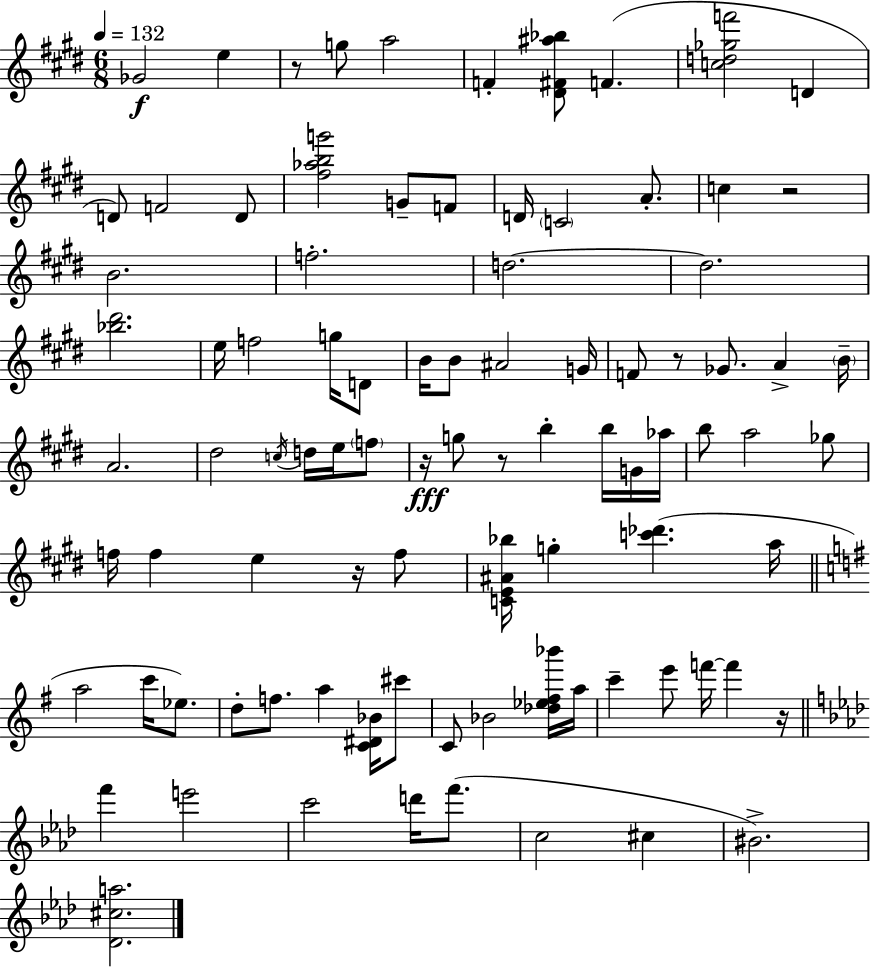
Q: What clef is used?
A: treble